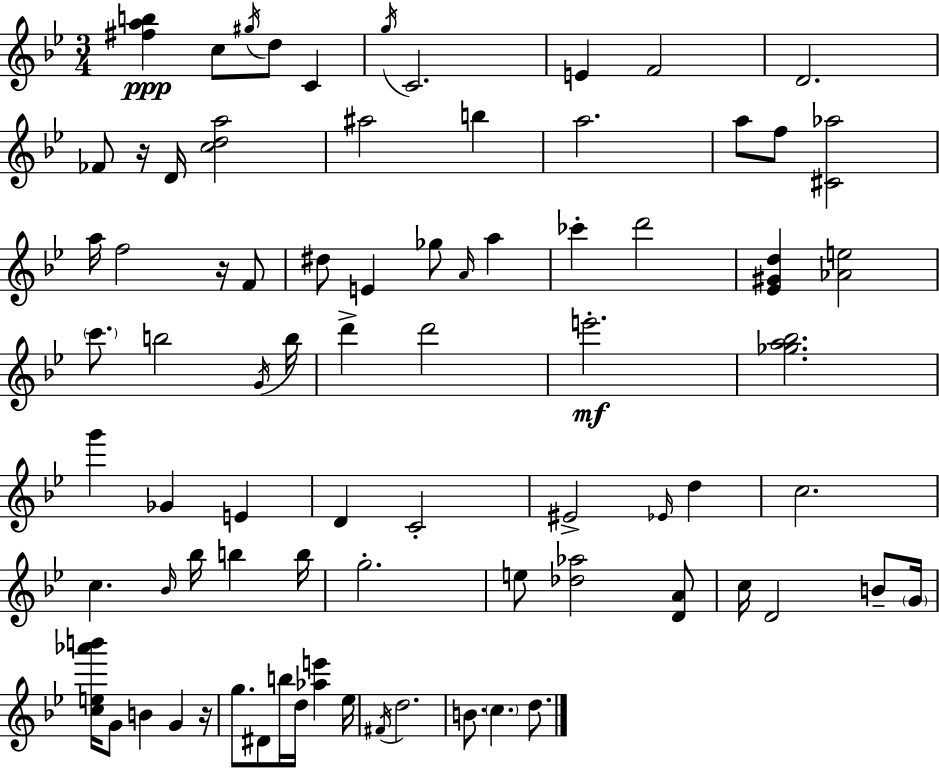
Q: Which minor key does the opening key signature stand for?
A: G minor